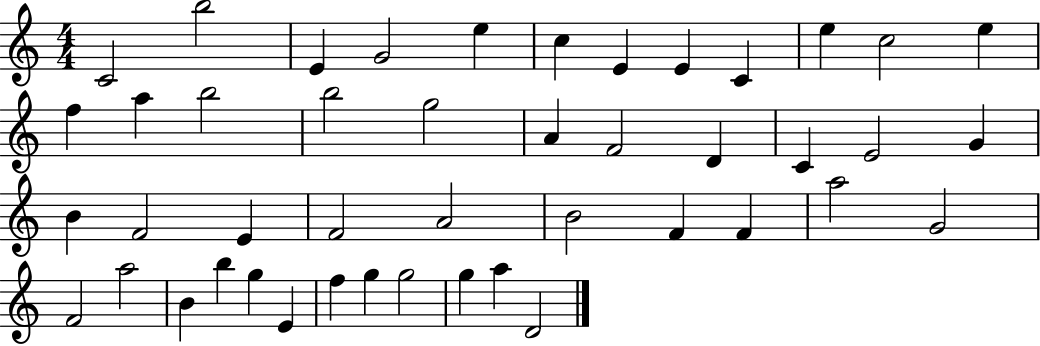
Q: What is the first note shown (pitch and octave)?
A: C4